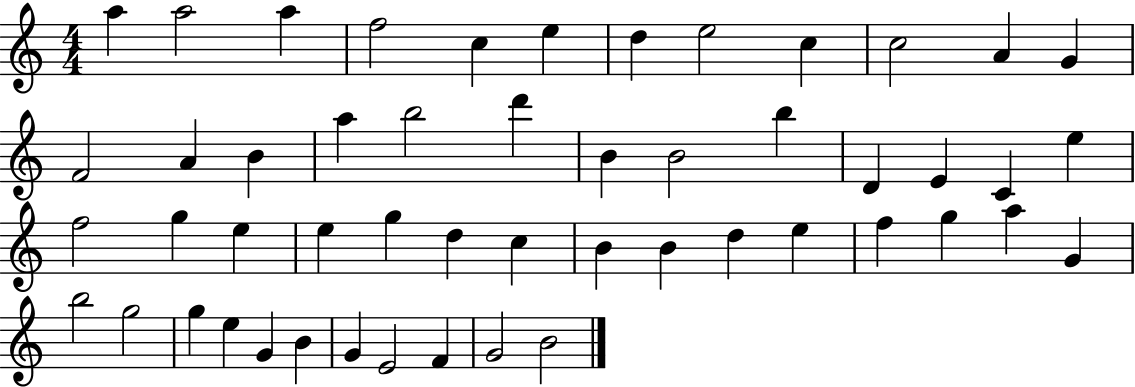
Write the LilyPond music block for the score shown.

{
  \clef treble
  \numericTimeSignature
  \time 4/4
  \key c \major
  a''4 a''2 a''4 | f''2 c''4 e''4 | d''4 e''2 c''4 | c''2 a'4 g'4 | \break f'2 a'4 b'4 | a''4 b''2 d'''4 | b'4 b'2 b''4 | d'4 e'4 c'4 e''4 | \break f''2 g''4 e''4 | e''4 g''4 d''4 c''4 | b'4 b'4 d''4 e''4 | f''4 g''4 a''4 g'4 | \break b''2 g''2 | g''4 e''4 g'4 b'4 | g'4 e'2 f'4 | g'2 b'2 | \break \bar "|."
}